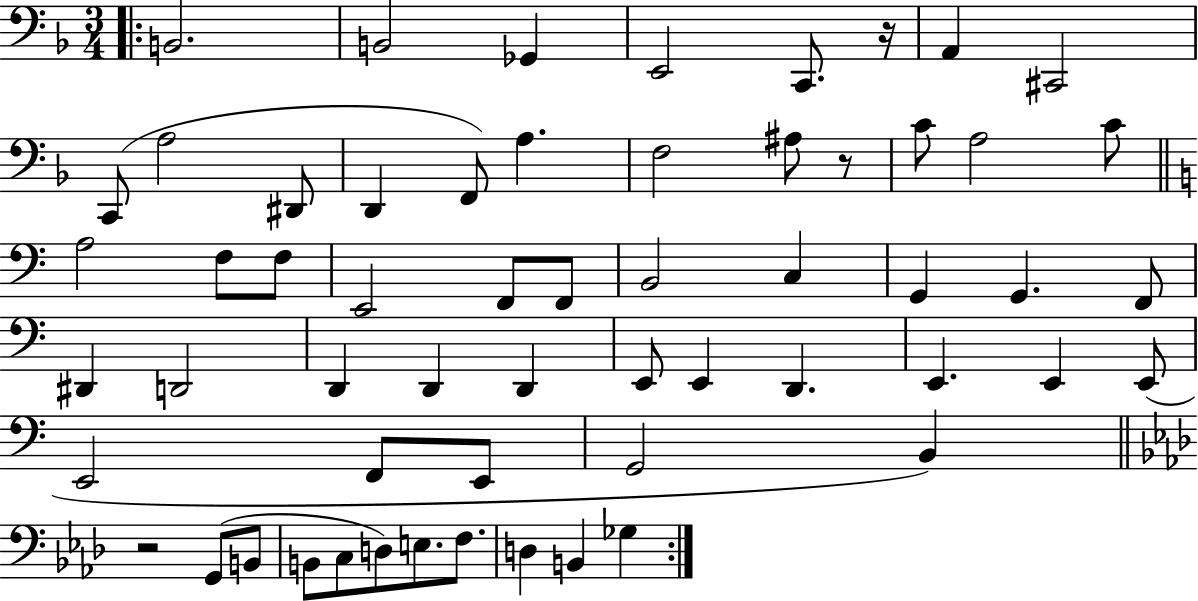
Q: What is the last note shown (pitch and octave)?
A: Gb3